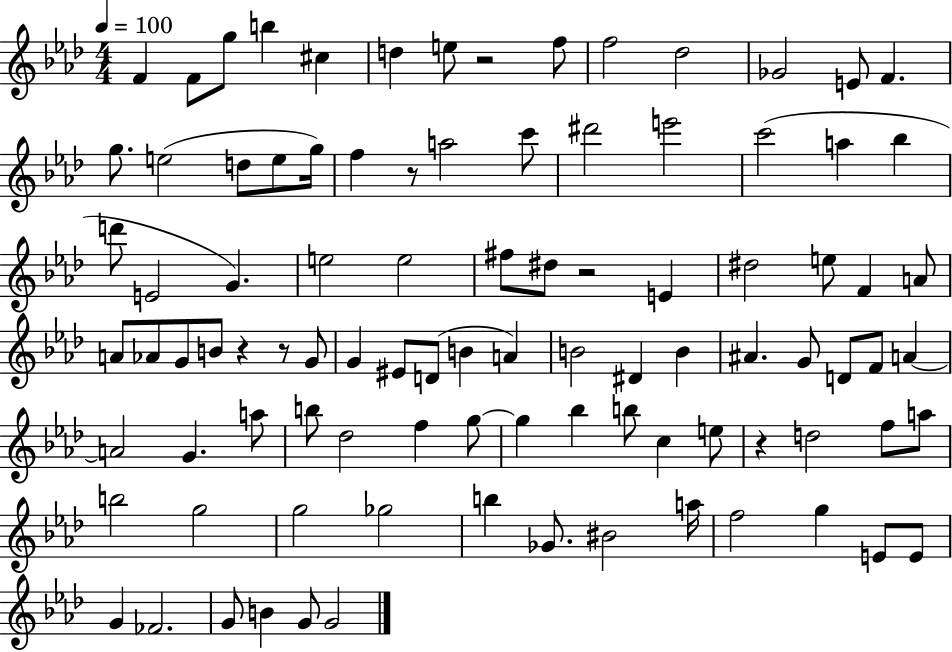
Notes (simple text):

F4/q F4/e G5/e B5/q C#5/q D5/q E5/e R/h F5/e F5/h Db5/h Gb4/h E4/e F4/q. G5/e. E5/h D5/e E5/e G5/s F5/q R/e A5/h C6/e D#6/h E6/h C6/h A5/q Bb5/q D6/e E4/h G4/q. E5/h E5/h F#5/e D#5/e R/h E4/q D#5/h E5/e F4/q A4/e A4/e Ab4/e G4/e B4/e R/q R/e G4/e G4/q E#4/e D4/e B4/q A4/q B4/h D#4/q B4/q A#4/q. G4/e D4/e F4/e A4/q A4/h G4/q. A5/e B5/e Db5/h F5/q G5/e G5/q Bb5/q B5/e C5/q E5/e R/q D5/h F5/e A5/e B5/h G5/h G5/h Gb5/h B5/q Gb4/e. B#4/h A5/s F5/h G5/q E4/e E4/e G4/q Fb4/h. G4/e B4/q G4/e G4/h